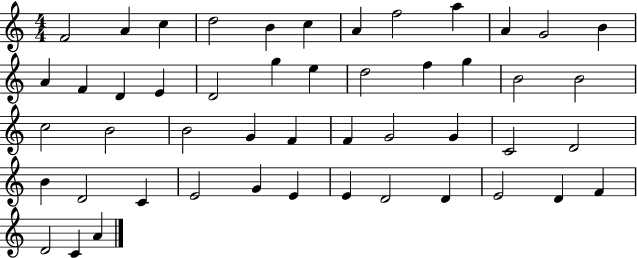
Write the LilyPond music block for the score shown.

{
  \clef treble
  \numericTimeSignature
  \time 4/4
  \key c \major
  f'2 a'4 c''4 | d''2 b'4 c''4 | a'4 f''2 a''4 | a'4 g'2 b'4 | \break a'4 f'4 d'4 e'4 | d'2 g''4 e''4 | d''2 f''4 g''4 | b'2 b'2 | \break c''2 b'2 | b'2 g'4 f'4 | f'4 g'2 g'4 | c'2 d'2 | \break b'4 d'2 c'4 | e'2 g'4 e'4 | e'4 d'2 d'4 | e'2 d'4 f'4 | \break d'2 c'4 a'4 | \bar "|."
}